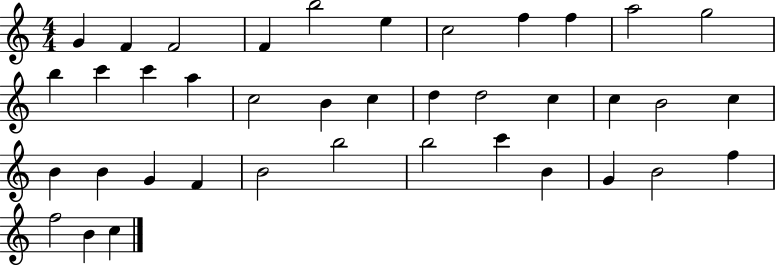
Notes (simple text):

G4/q F4/q F4/h F4/q B5/h E5/q C5/h F5/q F5/q A5/h G5/h B5/q C6/q C6/q A5/q C5/h B4/q C5/q D5/q D5/h C5/q C5/q B4/h C5/q B4/q B4/q G4/q F4/q B4/h B5/h B5/h C6/q B4/q G4/q B4/h F5/q F5/h B4/q C5/q